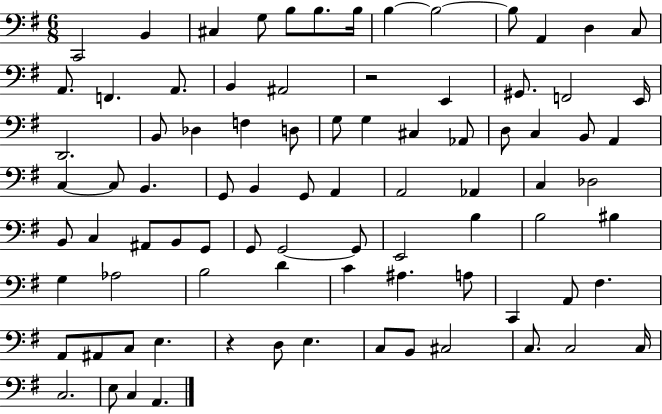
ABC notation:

X:1
T:
M:6/8
L:1/8
K:G clef=bass
C,,4 B,,2 | ^C,2 G, B, B,3/2 B,/2 | B,2- B,4- | B, A,,2 D,2 C, |
A,,3/2 =F,,3 A,,3/2 | B,,2 ^A,,4 | z4 E,,2 | ^G,,3/2 =F,,4 E,,/2 |
D,,6 | B,, _D,2 =F,2 =D, | G, G,2 ^C,2 _A,, | D, C,2 B,, A,,2 |
C,2- C, B,,3 | G,, B,,2 G,, A,,2 | A,,4 _A,,2 | C,2 _D,4 |
B,, C,2 ^A,, B,, G,, | G,, G,,4- G,, | E,,4 B,2 | B,4 ^B,2 |
G,2 _A,4 | B,4 D2 | C2 ^A,3 =A, | C,,2 A,, F,3 |
A,, ^A,, C, E,3 | z2 D, E,3 | C, B,, ^C,4 | C,3/2 C,4 C,/2 |
C,6 | E, C,2 A,,3 |]